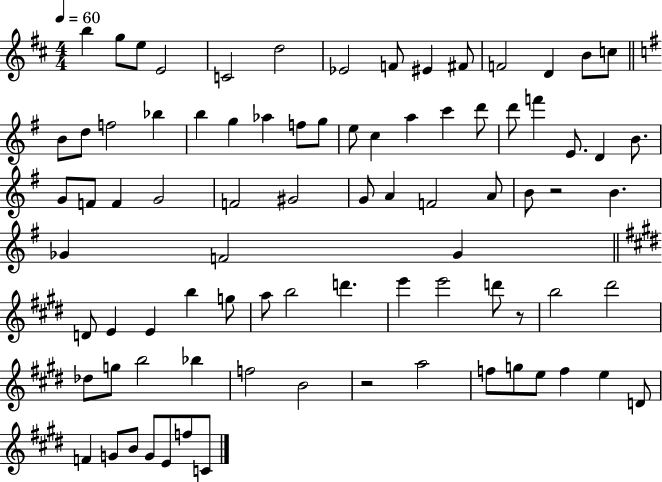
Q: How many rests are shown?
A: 3